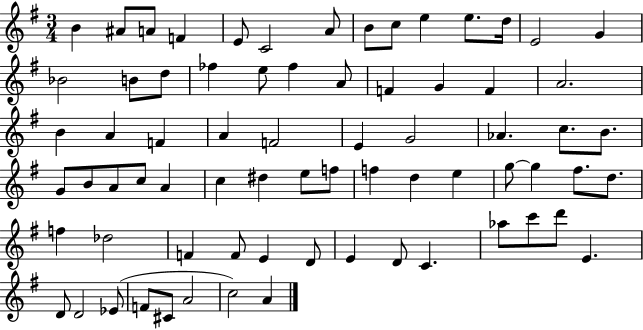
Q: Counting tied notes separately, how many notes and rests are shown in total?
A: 72